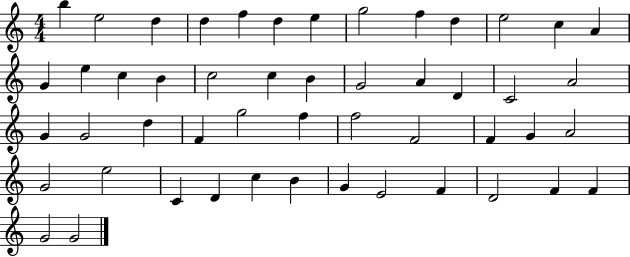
B5/q E5/h D5/q D5/q F5/q D5/q E5/q G5/h F5/q D5/q E5/h C5/q A4/q G4/q E5/q C5/q B4/q C5/h C5/q B4/q G4/h A4/q D4/q C4/h A4/h G4/q G4/h D5/q F4/q G5/h F5/q F5/h F4/h F4/q G4/q A4/h G4/h E5/h C4/q D4/q C5/q B4/q G4/q E4/h F4/q D4/h F4/q F4/q G4/h G4/h